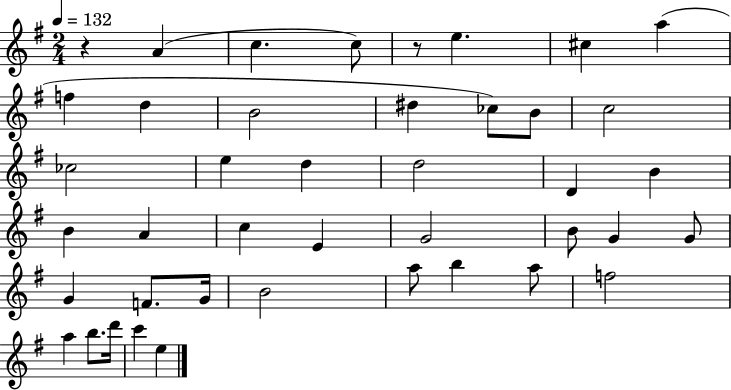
R/q A4/q C5/q. C5/e R/e E5/q. C#5/q A5/q F5/q D5/q B4/h D#5/q Cb5/e B4/e C5/h Cb5/h E5/q D5/q D5/h D4/q B4/q B4/q A4/q C5/q E4/q G4/h B4/e G4/q G4/e G4/q F4/e. G4/s B4/h A5/e B5/q A5/e F5/h A5/q B5/e. D6/s C6/q E5/q